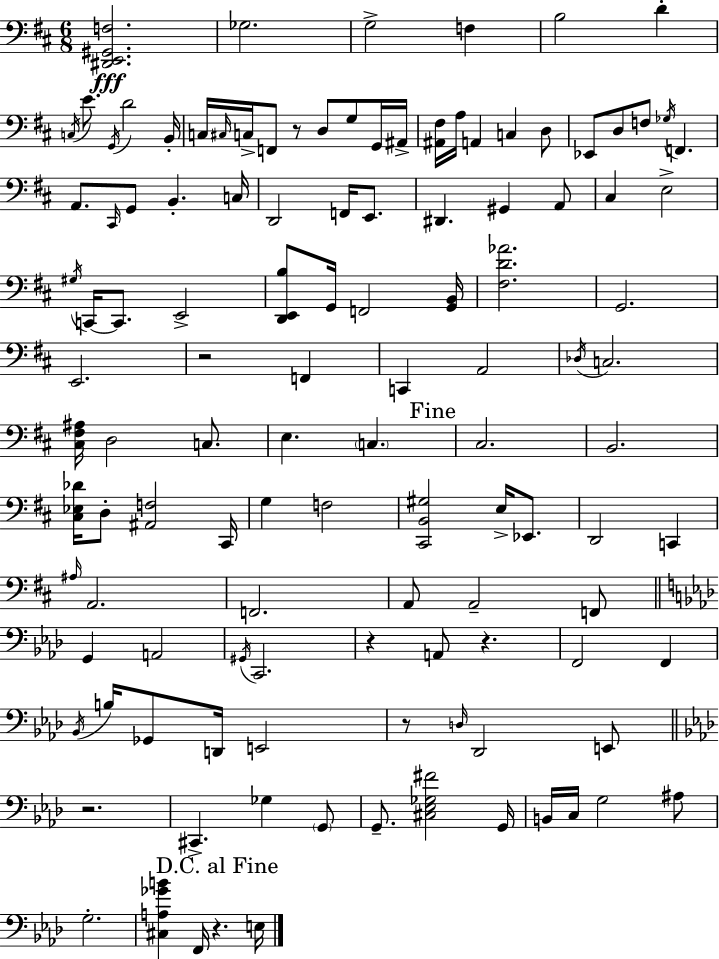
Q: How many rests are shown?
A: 7